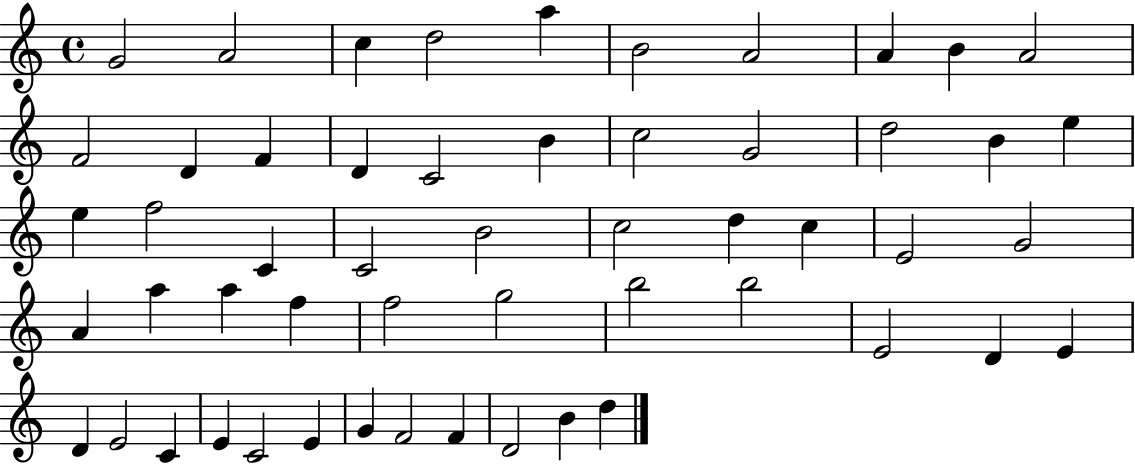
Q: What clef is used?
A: treble